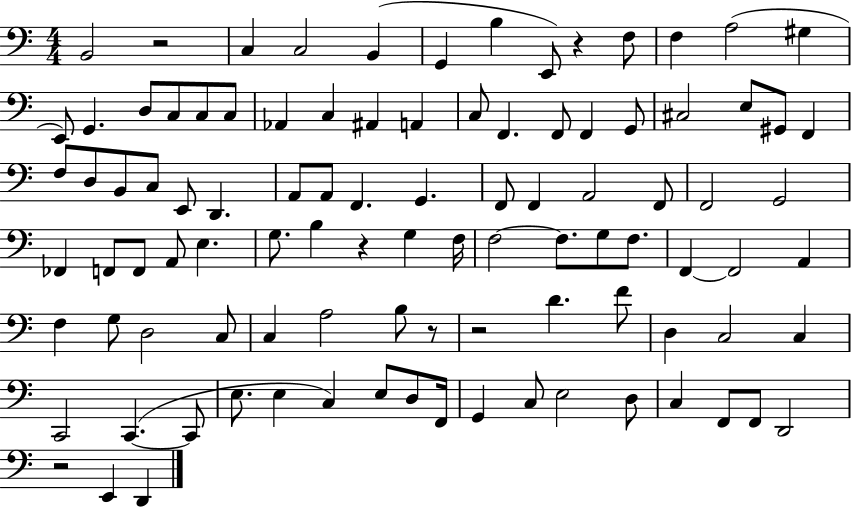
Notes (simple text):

B2/h R/h C3/q C3/h B2/q G2/q B3/q E2/e R/q F3/e F3/q A3/h G#3/q E2/e G2/q. D3/e C3/e C3/e C3/e Ab2/q C3/q A#2/q A2/q C3/e F2/q. F2/e F2/q G2/e C#3/h E3/e G#2/e F2/q F3/e D3/e B2/e C3/e E2/e D2/q. A2/e A2/e F2/q. G2/q. F2/e F2/q A2/h F2/e F2/h G2/h Fb2/q F2/e F2/e A2/e E3/q. G3/e. B3/q R/q G3/q F3/s F3/h F3/e. G3/e F3/e. F2/q F2/h A2/q F3/q G3/e D3/h C3/e C3/q A3/h B3/e R/e R/h D4/q. F4/e D3/q C3/h C3/q C2/h C2/q. C2/e E3/e. E3/q C3/q E3/e D3/e F2/s G2/q C3/e E3/h D3/e C3/q F2/e F2/e D2/h R/h E2/q D2/q